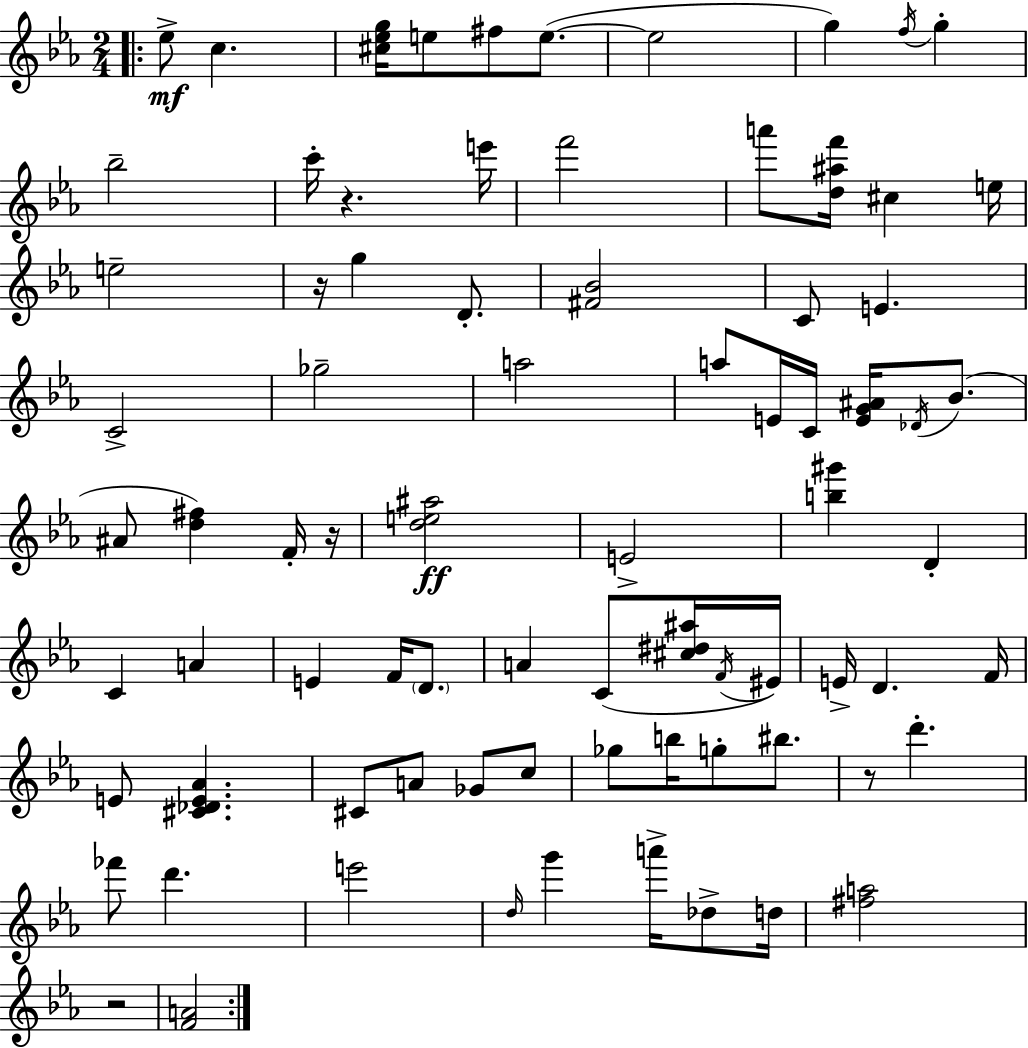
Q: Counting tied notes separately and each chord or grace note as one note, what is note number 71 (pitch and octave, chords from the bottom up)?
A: Db5